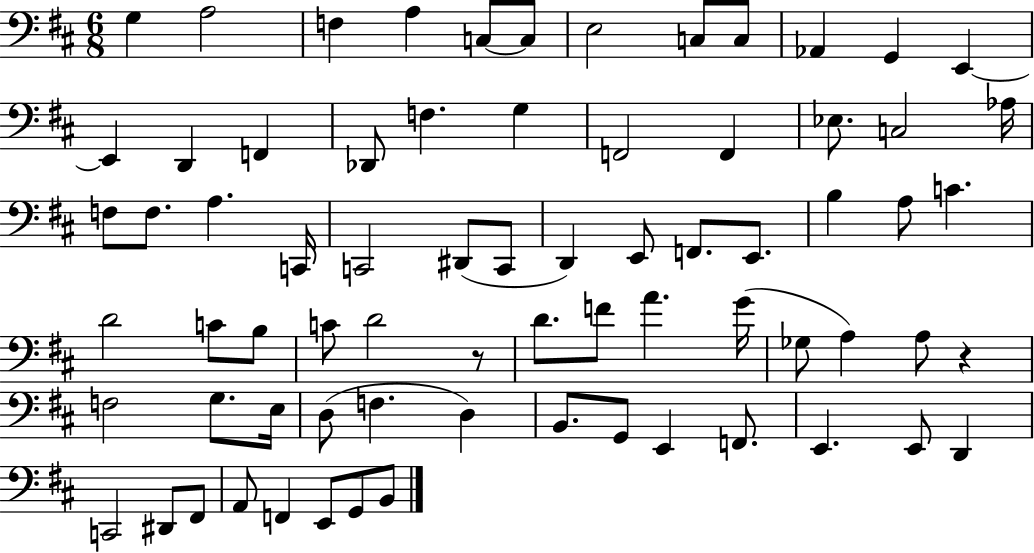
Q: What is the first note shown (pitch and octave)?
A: G3